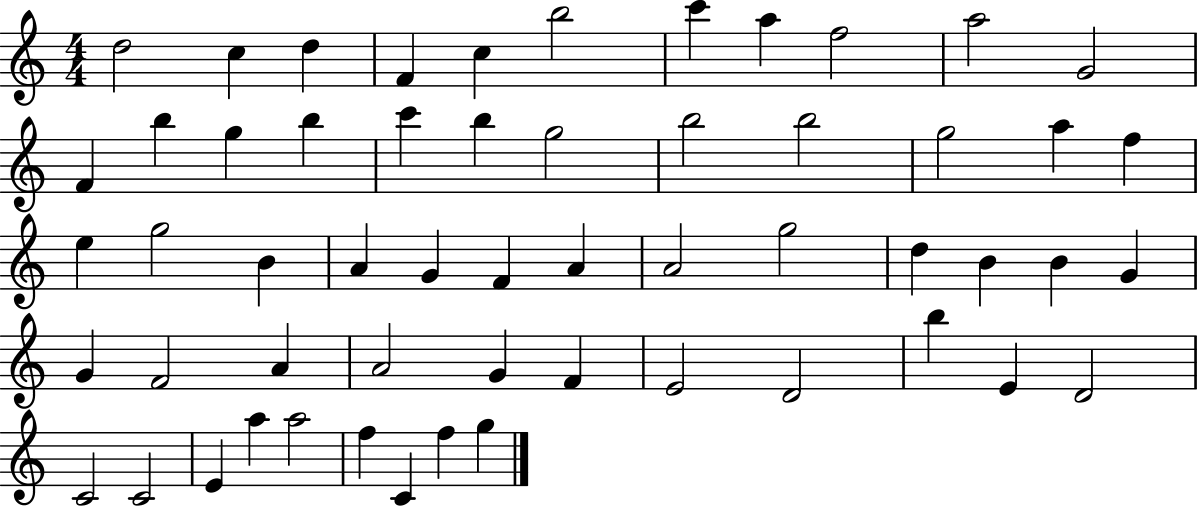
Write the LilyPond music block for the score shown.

{
  \clef treble
  \numericTimeSignature
  \time 4/4
  \key c \major
  d''2 c''4 d''4 | f'4 c''4 b''2 | c'''4 a''4 f''2 | a''2 g'2 | \break f'4 b''4 g''4 b''4 | c'''4 b''4 g''2 | b''2 b''2 | g''2 a''4 f''4 | \break e''4 g''2 b'4 | a'4 g'4 f'4 a'4 | a'2 g''2 | d''4 b'4 b'4 g'4 | \break g'4 f'2 a'4 | a'2 g'4 f'4 | e'2 d'2 | b''4 e'4 d'2 | \break c'2 c'2 | e'4 a''4 a''2 | f''4 c'4 f''4 g''4 | \bar "|."
}